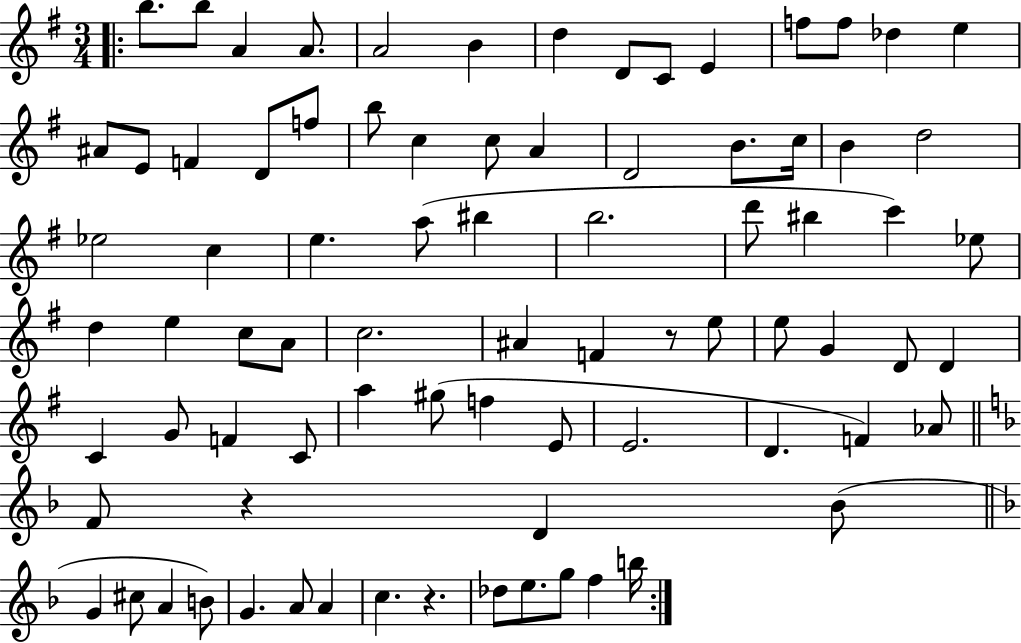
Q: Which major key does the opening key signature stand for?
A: G major